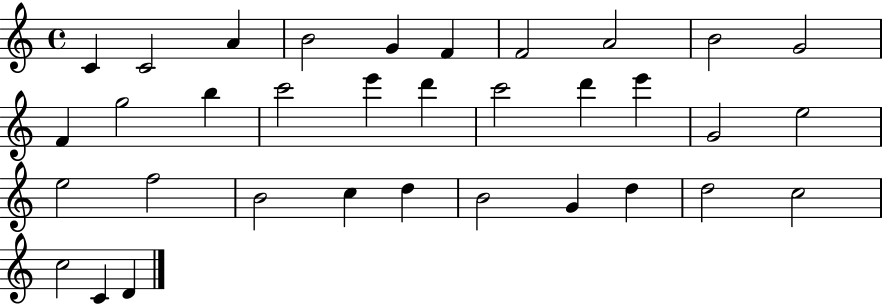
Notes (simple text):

C4/q C4/h A4/q B4/h G4/q F4/q F4/h A4/h B4/h G4/h F4/q G5/h B5/q C6/h E6/q D6/q C6/h D6/q E6/q G4/h E5/h E5/h F5/h B4/h C5/q D5/q B4/h G4/q D5/q D5/h C5/h C5/h C4/q D4/q